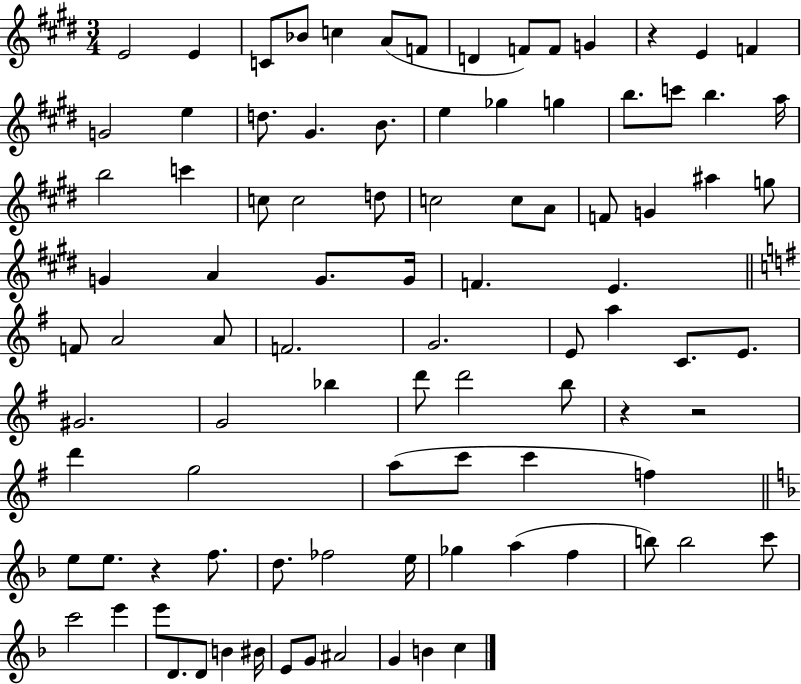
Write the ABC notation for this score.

X:1
T:
M:3/4
L:1/8
K:E
E4 E2 | =C _B =c2 (A =F | =D2 =F) =F =G2 | z2 E2 =F2 |
=G4 e2 | =d3/2 G3 B3/2 | e2 _g2 =g2 | b3/2 =c' b3 a/2 |
b4 =c'2 | =c =c4 =d | =c4 =c A | =F =G2 ^a2 =g |
=G2 A2 =G3/2 =G/2 | =F3 E3 ||
K:Em
=F A4 A | =F6 | G6 | E a2 C3/2 E3/2 |
^G6 | G4 _b2 | d' d'4 b | z2 z4 |
d'2 g4 | (a c' c'2 =f2) ||
K:F
e e3/2 z2 f3/2 | d3/2 _f4 e/2 | _g2 (a2 f2 | =b) =b4 c' |
c'4 e'2 | e' D3/2 D =B2 ^B/2 | E G ^A4 | G2 =B2 c2 |]